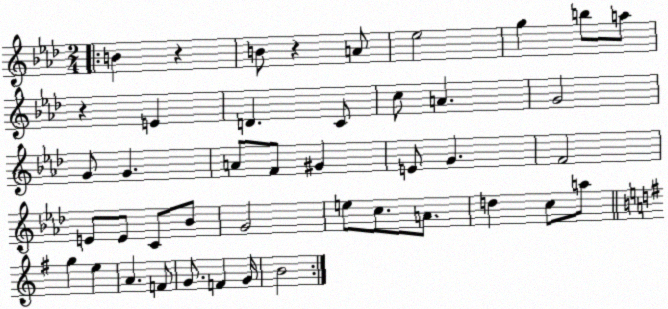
X:1
T:
M:2/4
L:1/8
K:Ab
|: =B2 z2 | =B z2 =A | e4 | g2 =b =a |
z2 =E2 | =D3 C | c =A3 | G4 |
G G3 | =A F ^G2 | =E G3 | F4 |
=E =E C B | G4 | =e c3/2 =A3/2 | =d2 c =a ||
K:Em
g2 e2 | A3 =F | G3/2 =F2 G/2 | B4 :|